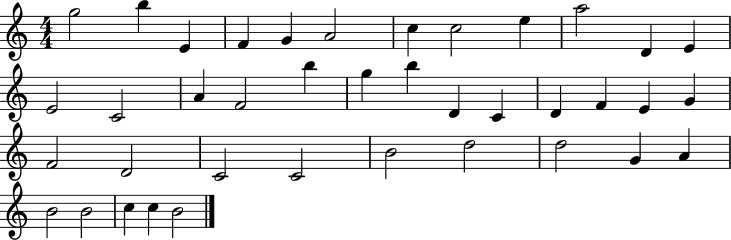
G5/h B5/q E4/q F4/q G4/q A4/h C5/q C5/h E5/q A5/h D4/q E4/q E4/h C4/h A4/q F4/h B5/q G5/q B5/q D4/q C4/q D4/q F4/q E4/q G4/q F4/h D4/h C4/h C4/h B4/h D5/h D5/h G4/q A4/q B4/h B4/h C5/q C5/q B4/h